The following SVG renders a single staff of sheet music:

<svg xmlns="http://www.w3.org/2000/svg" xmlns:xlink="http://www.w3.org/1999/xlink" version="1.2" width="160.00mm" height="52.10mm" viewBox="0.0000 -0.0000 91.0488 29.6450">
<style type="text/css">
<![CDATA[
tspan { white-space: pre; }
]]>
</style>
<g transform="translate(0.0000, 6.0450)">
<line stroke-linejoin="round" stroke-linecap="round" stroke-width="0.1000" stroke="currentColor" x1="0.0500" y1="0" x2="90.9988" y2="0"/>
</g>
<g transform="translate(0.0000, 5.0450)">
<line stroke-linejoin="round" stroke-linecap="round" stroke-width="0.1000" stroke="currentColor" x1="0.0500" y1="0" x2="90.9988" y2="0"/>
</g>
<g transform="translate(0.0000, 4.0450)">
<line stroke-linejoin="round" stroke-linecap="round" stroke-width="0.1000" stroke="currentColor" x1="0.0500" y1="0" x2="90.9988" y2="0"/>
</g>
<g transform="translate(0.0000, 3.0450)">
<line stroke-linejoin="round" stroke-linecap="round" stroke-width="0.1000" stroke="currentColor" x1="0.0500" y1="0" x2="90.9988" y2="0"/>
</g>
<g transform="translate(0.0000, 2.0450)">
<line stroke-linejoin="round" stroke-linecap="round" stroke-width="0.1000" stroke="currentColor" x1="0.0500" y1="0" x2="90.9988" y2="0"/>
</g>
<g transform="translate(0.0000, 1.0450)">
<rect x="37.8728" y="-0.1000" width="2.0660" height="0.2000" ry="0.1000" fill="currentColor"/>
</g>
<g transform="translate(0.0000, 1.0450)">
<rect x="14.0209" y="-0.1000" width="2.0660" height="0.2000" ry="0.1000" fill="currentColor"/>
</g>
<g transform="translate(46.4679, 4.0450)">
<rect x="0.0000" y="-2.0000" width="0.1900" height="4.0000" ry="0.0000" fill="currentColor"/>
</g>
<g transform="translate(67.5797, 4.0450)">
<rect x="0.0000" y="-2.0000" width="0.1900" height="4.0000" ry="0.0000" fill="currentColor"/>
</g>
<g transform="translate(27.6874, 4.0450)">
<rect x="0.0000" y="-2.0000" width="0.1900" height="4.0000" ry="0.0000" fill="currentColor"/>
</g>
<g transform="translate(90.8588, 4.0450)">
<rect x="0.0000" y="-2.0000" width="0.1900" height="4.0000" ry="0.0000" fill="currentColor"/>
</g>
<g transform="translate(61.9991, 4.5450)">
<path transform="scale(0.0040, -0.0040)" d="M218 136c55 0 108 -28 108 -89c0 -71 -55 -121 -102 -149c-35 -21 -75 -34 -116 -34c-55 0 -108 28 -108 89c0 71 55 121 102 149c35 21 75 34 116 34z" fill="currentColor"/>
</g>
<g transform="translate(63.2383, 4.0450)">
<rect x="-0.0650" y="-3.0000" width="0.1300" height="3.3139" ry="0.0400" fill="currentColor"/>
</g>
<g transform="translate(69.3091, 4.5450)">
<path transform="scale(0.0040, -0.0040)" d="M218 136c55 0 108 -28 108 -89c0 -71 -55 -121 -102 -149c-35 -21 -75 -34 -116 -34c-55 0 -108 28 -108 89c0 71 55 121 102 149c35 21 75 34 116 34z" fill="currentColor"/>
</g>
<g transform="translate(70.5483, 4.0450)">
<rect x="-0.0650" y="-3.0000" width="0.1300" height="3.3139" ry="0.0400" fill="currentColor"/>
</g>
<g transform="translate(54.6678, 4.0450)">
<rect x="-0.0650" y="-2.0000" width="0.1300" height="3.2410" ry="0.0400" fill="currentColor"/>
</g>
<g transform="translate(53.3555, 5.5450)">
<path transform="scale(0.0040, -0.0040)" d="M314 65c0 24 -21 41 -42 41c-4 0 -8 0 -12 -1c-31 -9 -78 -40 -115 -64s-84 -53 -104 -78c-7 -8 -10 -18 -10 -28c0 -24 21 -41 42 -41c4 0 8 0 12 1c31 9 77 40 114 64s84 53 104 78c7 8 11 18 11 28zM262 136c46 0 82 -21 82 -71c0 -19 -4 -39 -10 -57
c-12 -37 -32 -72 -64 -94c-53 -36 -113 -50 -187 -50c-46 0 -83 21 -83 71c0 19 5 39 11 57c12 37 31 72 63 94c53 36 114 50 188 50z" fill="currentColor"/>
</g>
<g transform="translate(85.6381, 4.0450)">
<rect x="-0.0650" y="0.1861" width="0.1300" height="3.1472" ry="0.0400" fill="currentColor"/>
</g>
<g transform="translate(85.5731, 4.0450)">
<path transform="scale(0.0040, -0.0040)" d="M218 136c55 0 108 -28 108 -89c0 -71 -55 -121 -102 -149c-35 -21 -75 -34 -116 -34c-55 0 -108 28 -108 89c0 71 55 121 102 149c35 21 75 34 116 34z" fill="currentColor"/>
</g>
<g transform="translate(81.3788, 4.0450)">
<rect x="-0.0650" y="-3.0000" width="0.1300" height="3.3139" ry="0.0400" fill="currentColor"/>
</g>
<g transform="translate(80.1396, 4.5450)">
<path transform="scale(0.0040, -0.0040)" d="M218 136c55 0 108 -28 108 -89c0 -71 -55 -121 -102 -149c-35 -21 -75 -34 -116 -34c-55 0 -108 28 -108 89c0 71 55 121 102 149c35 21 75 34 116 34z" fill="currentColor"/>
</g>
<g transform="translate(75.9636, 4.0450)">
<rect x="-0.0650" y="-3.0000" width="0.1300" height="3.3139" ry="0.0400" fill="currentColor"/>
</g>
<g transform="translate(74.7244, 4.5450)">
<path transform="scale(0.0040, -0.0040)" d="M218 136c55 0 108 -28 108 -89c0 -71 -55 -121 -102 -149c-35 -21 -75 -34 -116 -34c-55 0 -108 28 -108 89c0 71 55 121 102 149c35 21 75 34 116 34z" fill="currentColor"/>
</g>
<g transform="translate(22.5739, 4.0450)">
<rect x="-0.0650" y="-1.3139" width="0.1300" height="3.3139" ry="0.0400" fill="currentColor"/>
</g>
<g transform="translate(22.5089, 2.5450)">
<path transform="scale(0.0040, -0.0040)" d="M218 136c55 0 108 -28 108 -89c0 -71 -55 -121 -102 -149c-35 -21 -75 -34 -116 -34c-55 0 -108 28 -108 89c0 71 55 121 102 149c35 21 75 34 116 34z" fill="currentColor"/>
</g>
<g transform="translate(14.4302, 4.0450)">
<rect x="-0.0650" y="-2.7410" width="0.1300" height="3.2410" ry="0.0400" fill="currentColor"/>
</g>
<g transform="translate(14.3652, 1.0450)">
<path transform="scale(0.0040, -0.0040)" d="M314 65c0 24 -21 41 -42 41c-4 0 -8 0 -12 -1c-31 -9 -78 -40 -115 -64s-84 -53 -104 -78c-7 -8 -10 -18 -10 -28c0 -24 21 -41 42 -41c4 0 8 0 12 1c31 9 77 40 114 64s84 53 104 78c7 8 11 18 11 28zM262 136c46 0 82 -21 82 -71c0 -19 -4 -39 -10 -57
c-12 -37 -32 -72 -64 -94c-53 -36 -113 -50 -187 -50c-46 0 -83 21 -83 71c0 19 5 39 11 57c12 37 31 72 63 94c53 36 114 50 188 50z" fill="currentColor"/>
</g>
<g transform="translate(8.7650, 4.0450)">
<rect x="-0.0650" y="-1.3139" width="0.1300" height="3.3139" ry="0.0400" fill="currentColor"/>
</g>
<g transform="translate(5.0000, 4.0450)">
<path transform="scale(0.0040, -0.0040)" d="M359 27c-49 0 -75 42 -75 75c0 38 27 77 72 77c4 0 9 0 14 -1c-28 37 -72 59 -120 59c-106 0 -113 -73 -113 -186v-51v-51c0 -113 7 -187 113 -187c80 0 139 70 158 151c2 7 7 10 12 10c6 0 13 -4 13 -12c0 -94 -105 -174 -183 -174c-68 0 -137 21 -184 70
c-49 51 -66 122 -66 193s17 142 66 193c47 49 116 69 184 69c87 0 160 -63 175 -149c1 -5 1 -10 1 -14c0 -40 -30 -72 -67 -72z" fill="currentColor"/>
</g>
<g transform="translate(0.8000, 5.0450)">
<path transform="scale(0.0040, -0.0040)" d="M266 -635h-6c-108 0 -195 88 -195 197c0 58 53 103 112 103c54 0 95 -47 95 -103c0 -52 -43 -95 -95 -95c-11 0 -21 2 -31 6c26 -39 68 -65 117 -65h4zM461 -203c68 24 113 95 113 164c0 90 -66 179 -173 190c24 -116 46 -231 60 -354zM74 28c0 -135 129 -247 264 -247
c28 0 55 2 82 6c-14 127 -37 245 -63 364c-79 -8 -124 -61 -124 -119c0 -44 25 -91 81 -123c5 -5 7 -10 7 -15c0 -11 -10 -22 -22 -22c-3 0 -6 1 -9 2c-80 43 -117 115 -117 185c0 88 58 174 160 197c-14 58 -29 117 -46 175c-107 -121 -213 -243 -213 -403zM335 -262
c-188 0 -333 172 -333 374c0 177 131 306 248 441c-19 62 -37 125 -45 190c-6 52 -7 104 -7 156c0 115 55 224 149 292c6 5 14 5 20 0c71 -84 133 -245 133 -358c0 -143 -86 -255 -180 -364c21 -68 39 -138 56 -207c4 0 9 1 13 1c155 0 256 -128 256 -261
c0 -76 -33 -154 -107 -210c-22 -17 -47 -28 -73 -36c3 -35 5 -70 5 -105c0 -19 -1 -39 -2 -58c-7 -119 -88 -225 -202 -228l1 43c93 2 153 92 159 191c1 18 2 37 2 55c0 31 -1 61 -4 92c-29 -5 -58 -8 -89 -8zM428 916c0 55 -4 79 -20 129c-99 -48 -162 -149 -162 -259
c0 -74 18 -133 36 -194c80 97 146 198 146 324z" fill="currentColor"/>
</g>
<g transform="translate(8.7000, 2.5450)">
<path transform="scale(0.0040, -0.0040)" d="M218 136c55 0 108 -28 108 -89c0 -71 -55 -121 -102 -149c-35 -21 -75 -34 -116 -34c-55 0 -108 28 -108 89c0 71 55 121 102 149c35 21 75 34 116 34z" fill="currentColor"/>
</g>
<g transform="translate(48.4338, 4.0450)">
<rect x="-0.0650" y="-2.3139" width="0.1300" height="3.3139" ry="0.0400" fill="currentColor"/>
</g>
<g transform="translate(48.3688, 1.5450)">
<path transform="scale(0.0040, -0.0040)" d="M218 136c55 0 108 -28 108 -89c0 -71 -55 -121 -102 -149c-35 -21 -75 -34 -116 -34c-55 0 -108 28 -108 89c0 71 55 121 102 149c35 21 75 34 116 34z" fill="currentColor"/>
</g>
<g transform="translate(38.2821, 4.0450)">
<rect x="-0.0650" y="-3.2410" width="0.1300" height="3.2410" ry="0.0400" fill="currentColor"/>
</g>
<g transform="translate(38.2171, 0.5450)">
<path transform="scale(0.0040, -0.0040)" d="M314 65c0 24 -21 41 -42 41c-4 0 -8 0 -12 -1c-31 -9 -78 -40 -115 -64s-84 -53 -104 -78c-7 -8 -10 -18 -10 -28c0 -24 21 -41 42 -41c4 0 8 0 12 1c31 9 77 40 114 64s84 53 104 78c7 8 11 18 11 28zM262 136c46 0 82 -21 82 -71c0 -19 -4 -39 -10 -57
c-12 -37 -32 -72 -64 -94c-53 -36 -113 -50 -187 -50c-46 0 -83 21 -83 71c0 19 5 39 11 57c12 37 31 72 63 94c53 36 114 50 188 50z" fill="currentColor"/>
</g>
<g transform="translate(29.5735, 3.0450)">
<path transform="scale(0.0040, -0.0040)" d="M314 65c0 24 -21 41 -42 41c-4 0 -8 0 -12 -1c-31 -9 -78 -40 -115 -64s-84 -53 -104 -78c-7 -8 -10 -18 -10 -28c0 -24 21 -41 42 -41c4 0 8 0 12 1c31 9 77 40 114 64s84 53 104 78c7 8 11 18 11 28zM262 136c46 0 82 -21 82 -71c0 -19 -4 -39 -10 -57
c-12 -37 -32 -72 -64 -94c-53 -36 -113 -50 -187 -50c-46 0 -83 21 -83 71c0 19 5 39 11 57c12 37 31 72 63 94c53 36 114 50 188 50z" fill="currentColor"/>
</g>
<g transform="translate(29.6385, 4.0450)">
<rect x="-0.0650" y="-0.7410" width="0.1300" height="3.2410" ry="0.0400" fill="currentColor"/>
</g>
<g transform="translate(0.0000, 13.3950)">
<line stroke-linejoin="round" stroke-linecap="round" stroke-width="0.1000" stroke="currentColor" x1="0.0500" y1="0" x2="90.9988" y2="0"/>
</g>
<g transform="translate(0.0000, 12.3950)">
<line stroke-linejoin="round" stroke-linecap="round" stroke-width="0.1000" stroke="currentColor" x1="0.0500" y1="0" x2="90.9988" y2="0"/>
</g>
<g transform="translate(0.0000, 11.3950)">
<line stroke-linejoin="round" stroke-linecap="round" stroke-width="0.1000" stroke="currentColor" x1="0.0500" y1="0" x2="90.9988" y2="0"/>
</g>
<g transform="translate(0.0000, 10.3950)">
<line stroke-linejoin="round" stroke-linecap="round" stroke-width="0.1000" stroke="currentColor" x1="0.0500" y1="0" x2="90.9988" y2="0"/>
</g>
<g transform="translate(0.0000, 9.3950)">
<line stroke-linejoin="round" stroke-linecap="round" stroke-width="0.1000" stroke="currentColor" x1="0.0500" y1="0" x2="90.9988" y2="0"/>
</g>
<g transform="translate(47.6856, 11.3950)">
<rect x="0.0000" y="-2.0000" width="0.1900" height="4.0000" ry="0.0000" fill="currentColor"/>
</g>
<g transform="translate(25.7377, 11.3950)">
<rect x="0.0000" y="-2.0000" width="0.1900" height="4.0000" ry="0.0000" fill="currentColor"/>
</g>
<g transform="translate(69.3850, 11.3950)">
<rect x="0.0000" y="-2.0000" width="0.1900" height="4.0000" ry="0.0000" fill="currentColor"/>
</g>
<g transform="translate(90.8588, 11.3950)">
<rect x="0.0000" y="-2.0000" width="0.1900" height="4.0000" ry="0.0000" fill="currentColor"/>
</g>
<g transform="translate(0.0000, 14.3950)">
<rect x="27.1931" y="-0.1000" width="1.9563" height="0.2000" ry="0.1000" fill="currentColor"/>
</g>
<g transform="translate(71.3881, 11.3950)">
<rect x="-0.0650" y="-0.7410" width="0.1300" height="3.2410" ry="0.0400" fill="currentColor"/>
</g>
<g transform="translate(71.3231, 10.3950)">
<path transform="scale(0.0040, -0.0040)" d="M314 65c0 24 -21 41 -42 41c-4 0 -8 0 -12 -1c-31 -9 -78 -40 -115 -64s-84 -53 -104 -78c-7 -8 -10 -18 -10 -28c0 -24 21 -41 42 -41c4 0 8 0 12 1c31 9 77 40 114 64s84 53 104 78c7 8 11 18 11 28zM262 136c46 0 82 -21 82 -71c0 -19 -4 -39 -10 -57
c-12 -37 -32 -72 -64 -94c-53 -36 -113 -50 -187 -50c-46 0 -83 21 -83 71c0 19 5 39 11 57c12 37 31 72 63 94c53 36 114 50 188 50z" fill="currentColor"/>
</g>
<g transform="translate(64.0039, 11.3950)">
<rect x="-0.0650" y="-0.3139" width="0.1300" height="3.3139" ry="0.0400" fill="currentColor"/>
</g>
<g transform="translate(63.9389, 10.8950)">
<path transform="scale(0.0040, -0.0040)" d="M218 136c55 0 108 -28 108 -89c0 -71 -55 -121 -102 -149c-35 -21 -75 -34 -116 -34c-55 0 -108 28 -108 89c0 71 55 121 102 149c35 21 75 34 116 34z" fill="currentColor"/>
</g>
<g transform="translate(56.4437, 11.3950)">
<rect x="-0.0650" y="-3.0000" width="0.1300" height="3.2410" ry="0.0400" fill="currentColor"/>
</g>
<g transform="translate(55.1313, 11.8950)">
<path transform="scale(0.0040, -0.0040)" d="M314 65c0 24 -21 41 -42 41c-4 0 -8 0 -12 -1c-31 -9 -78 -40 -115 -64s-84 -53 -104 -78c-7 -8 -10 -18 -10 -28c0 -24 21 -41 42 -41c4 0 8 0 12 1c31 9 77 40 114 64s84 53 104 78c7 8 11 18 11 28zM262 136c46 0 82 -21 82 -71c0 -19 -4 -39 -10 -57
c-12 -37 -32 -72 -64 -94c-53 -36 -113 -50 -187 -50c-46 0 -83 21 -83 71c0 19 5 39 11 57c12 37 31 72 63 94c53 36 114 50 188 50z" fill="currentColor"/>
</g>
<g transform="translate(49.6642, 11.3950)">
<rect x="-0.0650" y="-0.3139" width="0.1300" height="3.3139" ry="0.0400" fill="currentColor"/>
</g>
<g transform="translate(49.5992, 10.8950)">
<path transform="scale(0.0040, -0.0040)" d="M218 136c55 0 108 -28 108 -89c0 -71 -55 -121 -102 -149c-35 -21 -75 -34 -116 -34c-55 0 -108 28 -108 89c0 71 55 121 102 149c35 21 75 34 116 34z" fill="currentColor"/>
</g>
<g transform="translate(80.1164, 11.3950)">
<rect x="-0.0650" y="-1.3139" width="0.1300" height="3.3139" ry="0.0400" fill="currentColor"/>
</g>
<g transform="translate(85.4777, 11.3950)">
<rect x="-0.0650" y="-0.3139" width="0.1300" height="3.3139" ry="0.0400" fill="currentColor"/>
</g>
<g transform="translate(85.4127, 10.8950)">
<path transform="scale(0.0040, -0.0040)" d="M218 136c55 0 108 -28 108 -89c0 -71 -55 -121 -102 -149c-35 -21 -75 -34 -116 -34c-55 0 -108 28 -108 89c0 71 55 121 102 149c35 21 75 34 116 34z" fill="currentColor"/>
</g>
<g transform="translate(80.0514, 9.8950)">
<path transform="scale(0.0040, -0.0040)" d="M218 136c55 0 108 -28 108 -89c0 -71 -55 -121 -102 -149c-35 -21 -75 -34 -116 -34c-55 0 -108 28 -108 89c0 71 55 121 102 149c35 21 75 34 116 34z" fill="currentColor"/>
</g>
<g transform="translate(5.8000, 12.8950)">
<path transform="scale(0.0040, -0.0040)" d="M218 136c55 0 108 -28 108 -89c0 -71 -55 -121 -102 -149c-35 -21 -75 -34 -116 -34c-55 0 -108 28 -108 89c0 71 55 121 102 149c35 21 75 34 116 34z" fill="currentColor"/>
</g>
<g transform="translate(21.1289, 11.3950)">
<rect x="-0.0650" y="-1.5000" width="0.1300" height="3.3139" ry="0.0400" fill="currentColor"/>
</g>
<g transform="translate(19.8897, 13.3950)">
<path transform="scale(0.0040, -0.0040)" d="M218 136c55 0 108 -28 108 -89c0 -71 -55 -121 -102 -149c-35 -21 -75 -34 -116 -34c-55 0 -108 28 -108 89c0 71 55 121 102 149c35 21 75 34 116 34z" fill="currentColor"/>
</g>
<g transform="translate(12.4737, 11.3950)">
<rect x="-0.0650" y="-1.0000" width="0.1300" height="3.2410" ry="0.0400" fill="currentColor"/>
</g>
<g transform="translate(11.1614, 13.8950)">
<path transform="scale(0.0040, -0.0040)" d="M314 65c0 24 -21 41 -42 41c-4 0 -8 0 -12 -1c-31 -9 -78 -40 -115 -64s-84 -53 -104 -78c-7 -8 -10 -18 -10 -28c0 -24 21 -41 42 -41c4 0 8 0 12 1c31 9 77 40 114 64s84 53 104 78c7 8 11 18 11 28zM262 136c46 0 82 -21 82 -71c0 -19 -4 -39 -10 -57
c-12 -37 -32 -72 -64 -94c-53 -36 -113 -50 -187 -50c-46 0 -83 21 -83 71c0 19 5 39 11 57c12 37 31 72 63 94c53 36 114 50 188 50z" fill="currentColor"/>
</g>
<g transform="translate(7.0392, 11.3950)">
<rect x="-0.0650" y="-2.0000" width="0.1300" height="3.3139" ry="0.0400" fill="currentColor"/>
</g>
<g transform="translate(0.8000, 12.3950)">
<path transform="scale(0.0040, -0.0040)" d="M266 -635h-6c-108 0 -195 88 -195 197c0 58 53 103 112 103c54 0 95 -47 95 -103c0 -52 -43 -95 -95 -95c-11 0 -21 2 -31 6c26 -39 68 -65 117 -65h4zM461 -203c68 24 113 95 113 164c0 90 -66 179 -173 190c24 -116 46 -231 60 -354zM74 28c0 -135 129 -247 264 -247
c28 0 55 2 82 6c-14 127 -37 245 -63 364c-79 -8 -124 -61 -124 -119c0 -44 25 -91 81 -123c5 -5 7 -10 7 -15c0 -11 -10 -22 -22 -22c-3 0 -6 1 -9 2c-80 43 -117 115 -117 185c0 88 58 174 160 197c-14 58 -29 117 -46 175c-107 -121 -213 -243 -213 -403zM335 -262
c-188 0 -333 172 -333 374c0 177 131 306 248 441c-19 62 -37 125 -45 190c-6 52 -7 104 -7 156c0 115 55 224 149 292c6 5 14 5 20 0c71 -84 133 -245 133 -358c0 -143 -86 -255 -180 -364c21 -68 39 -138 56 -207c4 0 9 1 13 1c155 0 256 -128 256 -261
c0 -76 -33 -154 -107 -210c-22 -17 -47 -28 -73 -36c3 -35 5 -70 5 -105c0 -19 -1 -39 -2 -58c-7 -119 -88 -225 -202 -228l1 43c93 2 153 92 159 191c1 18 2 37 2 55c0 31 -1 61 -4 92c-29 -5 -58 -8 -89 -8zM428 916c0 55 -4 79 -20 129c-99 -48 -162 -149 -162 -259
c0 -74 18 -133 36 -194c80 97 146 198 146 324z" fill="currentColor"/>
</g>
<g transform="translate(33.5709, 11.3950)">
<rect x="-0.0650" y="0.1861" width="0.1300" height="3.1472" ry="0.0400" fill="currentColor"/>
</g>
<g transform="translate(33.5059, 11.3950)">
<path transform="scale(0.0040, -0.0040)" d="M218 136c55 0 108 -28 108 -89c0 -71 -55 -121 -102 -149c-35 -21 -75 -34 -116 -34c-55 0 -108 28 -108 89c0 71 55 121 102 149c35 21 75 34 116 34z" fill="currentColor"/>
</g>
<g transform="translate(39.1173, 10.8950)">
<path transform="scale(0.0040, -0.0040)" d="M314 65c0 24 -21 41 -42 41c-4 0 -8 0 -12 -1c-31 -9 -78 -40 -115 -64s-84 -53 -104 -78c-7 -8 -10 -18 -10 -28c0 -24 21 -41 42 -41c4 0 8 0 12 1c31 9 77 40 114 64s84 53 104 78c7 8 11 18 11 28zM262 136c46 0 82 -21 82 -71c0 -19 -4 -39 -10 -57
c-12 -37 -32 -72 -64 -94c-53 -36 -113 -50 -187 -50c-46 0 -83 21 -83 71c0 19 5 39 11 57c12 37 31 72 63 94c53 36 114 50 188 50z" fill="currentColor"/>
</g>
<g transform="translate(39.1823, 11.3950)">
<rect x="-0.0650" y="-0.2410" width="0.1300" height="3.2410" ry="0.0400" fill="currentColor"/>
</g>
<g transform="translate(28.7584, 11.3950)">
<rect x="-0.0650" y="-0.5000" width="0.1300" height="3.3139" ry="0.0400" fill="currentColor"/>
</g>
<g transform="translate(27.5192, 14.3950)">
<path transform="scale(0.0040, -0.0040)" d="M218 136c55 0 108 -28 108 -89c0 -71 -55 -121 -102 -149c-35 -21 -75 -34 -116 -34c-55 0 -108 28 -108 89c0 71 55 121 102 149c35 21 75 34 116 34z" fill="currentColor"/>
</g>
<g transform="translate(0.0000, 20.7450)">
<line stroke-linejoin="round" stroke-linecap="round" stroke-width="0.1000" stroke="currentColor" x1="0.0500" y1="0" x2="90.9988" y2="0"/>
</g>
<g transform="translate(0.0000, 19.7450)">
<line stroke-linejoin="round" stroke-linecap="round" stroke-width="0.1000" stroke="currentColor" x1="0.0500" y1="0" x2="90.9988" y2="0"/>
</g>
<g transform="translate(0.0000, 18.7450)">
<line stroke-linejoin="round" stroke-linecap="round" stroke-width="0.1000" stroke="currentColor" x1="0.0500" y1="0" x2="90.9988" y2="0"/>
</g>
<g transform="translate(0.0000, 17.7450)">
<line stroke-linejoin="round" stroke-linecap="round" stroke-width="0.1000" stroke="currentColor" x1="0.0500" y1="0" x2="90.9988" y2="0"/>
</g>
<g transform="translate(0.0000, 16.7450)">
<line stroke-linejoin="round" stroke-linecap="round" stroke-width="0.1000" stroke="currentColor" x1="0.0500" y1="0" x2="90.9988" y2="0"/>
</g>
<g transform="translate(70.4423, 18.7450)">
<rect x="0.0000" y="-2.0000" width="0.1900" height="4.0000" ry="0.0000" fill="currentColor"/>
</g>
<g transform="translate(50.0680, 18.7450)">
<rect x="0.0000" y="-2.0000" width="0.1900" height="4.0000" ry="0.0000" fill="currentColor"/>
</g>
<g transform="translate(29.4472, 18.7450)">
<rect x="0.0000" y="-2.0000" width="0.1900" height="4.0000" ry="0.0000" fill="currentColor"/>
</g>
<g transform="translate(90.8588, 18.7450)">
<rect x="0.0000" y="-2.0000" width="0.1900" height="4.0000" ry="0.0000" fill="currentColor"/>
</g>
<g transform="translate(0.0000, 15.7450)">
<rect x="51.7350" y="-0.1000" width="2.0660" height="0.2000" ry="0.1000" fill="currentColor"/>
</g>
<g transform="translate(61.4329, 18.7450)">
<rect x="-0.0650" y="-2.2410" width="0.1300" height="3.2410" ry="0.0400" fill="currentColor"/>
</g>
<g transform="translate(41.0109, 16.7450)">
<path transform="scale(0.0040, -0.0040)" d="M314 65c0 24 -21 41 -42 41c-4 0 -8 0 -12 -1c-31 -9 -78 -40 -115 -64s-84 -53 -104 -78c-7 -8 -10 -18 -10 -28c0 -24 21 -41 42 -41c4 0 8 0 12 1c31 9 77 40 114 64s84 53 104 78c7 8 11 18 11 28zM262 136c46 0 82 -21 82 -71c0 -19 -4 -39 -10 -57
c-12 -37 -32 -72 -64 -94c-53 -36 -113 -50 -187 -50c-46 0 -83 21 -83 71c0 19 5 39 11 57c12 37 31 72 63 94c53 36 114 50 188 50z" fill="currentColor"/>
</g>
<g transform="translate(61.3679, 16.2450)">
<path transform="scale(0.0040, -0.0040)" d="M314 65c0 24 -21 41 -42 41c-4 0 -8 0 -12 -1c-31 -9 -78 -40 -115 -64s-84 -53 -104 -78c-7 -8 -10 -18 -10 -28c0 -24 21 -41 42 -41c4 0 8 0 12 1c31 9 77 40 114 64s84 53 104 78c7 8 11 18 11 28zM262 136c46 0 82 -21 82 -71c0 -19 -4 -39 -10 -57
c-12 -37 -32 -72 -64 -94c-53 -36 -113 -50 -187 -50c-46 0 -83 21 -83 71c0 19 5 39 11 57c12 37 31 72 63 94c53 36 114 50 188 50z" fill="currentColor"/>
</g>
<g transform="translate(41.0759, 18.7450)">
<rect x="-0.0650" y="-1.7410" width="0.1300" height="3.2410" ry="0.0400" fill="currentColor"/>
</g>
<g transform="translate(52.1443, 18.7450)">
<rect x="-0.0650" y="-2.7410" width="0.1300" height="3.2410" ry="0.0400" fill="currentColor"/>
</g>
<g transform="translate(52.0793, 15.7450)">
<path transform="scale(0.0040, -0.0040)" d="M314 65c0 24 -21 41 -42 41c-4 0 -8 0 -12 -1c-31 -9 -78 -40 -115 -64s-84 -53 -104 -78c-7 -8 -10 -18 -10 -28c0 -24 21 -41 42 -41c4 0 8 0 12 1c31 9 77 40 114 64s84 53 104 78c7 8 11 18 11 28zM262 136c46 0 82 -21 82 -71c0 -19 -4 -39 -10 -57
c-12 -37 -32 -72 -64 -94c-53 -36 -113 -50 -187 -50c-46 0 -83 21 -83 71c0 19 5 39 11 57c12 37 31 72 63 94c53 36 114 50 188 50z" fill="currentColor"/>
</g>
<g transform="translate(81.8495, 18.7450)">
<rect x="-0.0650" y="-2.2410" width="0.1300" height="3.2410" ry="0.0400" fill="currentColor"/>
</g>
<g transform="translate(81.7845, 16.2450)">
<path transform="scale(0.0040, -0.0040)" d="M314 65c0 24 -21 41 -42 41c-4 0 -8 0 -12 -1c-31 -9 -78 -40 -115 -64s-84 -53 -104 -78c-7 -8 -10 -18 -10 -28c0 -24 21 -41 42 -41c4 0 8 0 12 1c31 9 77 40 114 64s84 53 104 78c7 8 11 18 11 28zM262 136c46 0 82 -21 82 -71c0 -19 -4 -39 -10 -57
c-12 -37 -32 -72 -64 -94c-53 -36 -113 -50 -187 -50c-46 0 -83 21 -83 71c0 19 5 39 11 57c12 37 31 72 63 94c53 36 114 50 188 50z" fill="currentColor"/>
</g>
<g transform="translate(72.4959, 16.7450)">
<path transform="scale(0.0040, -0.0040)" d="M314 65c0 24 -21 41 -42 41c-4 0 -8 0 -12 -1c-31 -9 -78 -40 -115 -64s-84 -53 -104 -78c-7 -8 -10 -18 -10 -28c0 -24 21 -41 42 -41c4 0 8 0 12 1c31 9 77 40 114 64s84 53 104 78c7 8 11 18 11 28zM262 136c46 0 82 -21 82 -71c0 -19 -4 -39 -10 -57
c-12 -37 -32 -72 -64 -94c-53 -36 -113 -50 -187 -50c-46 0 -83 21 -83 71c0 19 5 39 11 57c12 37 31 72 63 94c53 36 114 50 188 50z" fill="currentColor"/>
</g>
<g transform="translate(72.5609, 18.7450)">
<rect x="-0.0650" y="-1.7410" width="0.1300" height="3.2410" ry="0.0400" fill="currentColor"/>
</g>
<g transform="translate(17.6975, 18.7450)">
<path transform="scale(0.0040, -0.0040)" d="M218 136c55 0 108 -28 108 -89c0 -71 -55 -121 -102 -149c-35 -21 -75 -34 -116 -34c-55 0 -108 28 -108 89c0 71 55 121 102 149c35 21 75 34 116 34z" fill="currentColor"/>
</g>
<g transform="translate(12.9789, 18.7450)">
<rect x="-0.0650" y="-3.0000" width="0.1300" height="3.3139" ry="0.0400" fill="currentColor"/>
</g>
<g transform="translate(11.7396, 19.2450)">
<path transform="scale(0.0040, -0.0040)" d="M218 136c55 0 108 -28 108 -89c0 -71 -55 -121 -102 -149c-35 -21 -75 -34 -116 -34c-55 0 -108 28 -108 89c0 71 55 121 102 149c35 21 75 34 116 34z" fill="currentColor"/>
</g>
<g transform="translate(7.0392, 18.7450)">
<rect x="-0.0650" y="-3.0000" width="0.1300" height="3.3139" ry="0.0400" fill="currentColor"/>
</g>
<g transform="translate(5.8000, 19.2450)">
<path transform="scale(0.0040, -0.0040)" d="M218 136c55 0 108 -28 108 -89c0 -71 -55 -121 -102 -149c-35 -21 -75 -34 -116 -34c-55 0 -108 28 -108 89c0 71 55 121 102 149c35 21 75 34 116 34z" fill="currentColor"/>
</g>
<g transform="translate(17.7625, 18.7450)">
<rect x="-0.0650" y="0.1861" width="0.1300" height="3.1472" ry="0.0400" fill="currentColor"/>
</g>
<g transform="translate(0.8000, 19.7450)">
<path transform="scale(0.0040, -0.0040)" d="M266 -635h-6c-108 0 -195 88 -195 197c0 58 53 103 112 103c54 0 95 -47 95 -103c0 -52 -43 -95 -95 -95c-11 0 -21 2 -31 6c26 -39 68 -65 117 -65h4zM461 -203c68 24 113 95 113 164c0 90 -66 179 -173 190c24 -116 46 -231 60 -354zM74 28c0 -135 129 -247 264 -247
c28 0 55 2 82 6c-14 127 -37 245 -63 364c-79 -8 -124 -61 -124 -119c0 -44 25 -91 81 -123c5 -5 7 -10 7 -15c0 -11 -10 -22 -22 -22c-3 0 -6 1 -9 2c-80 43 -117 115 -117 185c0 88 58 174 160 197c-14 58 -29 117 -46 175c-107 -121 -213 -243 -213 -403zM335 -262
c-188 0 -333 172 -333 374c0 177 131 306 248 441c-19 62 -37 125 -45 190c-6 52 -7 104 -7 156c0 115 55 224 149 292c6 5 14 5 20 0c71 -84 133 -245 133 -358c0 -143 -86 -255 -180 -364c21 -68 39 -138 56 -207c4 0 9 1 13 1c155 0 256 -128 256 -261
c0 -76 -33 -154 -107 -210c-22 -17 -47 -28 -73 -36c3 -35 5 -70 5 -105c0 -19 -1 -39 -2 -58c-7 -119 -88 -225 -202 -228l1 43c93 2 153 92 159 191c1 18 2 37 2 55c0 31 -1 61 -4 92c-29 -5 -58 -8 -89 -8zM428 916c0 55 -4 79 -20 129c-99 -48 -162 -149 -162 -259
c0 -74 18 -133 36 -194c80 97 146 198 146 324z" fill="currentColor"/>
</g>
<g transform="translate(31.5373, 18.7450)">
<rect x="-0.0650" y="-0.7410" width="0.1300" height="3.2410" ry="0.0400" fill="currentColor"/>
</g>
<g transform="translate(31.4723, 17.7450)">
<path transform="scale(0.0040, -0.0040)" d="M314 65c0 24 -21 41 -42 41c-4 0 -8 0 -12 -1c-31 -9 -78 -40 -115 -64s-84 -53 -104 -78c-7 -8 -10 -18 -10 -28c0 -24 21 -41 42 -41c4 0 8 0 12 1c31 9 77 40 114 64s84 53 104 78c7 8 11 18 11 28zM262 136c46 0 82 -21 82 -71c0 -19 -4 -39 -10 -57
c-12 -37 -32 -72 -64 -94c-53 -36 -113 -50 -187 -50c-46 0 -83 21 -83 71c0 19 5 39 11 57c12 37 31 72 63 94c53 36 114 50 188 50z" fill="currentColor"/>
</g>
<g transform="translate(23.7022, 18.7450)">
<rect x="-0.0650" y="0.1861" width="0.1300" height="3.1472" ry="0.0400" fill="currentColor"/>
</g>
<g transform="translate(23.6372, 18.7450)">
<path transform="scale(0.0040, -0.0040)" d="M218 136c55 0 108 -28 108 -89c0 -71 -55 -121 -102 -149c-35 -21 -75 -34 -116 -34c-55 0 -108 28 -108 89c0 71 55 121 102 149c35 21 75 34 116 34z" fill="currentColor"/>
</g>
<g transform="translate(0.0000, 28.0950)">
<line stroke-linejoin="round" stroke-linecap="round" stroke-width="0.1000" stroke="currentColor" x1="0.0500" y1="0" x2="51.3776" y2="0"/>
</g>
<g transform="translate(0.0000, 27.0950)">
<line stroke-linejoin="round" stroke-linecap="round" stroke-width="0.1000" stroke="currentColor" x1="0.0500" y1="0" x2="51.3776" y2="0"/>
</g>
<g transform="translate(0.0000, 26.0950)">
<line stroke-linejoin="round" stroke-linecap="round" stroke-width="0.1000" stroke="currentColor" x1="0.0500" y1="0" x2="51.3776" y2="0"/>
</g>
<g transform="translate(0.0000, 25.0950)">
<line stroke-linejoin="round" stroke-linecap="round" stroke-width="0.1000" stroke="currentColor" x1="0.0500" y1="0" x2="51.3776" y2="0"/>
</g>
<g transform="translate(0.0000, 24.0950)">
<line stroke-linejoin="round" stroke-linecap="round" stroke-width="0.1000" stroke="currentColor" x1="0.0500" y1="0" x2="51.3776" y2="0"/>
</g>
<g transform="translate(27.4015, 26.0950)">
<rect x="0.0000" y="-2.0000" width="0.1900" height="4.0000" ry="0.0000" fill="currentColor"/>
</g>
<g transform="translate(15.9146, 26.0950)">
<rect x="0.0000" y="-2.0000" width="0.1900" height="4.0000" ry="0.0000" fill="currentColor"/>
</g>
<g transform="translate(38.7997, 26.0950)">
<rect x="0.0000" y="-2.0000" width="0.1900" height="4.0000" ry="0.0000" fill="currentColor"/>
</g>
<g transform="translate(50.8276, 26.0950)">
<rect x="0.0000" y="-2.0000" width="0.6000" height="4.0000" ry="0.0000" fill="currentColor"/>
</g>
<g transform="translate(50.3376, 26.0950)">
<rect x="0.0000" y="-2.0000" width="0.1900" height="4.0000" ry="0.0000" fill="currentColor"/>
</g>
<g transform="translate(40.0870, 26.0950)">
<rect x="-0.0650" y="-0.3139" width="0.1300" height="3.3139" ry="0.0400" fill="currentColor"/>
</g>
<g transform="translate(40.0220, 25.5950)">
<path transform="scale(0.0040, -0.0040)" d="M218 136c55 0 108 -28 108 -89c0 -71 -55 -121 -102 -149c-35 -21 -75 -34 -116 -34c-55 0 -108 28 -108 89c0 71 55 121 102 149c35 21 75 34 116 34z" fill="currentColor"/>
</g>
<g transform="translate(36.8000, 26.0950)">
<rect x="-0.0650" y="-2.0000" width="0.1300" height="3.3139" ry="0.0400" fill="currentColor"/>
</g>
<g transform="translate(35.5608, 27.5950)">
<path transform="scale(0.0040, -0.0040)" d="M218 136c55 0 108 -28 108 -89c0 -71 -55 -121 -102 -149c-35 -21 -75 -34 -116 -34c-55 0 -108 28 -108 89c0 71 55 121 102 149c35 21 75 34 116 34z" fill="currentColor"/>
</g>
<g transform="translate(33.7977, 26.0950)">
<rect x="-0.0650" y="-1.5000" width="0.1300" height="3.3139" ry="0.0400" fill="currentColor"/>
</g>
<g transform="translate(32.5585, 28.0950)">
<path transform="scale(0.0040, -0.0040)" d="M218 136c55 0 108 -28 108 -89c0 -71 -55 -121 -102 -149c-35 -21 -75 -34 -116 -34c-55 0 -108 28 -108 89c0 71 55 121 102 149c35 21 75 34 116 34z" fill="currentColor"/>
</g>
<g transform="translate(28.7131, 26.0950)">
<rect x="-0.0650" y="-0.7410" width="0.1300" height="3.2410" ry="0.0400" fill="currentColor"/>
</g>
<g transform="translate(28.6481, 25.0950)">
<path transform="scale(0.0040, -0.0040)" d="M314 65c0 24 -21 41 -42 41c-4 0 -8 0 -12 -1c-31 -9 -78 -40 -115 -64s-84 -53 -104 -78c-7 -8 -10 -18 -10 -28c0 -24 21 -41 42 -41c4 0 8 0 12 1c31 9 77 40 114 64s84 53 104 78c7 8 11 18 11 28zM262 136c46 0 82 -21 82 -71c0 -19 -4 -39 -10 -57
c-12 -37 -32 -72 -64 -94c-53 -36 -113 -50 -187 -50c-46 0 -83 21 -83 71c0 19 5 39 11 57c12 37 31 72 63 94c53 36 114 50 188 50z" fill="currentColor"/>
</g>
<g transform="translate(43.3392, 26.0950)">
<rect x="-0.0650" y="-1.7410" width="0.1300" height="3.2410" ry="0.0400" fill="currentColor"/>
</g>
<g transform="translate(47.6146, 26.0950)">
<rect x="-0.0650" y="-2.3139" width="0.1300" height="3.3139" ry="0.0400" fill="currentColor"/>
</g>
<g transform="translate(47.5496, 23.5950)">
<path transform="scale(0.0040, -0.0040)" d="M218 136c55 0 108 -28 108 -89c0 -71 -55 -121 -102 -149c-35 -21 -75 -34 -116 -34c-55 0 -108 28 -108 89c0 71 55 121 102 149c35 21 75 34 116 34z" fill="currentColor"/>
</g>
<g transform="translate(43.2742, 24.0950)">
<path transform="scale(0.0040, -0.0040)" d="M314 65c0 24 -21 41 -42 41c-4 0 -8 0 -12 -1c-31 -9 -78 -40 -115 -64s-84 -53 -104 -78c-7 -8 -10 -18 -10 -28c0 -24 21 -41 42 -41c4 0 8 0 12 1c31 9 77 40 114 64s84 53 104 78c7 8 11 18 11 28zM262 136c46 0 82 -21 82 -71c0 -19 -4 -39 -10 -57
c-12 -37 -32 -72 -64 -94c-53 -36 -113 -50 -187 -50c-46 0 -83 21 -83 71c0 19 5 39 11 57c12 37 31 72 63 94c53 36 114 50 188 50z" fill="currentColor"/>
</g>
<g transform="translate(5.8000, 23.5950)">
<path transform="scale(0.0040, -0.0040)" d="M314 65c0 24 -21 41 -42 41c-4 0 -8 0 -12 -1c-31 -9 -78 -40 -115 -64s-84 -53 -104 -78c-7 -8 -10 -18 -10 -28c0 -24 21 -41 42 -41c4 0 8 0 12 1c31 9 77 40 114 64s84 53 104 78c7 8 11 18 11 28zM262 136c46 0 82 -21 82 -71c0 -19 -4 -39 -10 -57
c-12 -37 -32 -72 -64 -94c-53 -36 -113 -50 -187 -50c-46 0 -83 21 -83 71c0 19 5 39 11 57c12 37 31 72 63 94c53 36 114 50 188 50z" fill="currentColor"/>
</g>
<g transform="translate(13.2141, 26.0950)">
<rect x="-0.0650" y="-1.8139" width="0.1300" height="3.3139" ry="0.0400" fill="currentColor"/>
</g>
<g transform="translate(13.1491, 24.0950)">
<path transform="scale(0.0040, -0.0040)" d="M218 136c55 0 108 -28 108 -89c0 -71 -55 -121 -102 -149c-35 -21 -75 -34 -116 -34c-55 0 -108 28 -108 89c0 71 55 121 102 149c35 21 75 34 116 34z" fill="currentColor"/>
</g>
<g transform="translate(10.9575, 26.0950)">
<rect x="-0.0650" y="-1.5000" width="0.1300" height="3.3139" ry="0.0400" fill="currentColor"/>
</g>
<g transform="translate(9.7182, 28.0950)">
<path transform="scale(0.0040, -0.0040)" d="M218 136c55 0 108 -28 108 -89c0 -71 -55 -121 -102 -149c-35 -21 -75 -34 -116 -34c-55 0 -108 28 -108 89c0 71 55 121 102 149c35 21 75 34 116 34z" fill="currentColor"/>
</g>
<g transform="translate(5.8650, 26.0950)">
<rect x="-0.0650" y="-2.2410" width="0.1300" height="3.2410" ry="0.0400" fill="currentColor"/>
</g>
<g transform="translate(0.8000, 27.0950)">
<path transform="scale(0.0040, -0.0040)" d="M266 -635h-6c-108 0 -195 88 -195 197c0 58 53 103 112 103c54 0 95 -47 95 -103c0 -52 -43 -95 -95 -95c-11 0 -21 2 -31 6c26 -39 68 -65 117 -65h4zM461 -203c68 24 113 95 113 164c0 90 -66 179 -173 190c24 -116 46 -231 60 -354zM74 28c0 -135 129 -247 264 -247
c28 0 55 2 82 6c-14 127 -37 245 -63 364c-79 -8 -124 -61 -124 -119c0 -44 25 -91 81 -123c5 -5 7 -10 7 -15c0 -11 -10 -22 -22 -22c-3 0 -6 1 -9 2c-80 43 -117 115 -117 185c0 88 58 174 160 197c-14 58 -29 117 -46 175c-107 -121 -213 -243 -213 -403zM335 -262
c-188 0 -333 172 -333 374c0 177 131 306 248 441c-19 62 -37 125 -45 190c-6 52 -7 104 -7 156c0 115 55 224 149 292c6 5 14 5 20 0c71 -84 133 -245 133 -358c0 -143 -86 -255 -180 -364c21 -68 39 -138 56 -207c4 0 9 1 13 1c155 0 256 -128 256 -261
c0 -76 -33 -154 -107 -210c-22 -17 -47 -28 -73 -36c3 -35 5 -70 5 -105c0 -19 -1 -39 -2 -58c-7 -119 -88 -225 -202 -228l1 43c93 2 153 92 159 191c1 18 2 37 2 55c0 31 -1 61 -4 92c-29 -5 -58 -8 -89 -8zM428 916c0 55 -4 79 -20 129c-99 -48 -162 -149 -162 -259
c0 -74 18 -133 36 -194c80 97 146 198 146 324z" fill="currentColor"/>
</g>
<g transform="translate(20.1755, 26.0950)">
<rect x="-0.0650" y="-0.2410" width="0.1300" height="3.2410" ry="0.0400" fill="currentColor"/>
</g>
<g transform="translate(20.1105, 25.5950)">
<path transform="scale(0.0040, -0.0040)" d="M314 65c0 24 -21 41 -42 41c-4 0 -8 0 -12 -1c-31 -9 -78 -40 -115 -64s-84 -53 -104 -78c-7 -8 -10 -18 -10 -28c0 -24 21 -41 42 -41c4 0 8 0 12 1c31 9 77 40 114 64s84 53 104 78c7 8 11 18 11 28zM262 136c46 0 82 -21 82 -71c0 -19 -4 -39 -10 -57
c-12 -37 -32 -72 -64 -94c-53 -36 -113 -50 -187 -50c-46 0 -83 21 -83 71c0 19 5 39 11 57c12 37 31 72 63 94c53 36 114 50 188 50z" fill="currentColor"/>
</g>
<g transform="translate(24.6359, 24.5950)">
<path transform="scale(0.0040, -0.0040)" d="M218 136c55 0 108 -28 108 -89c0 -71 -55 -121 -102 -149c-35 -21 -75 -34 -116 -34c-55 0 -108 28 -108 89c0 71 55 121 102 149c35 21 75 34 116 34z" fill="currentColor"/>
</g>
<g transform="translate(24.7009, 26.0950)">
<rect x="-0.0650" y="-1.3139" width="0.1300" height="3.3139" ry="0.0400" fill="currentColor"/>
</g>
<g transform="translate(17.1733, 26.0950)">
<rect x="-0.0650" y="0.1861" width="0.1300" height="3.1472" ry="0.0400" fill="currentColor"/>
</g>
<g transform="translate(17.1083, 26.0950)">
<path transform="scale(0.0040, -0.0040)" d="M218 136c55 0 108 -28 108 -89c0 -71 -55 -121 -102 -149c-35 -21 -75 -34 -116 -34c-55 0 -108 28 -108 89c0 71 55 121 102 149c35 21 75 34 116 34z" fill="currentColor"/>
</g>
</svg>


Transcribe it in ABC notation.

X:1
T:
M:C
L:1/8
K:C
e2 a4 e2 | d4 b4 | g2 F4 A2 | A2 A2 A2 B2 |
F2 D4 E2 | C2 B2 c4 | c2 A4 c2 | d4 e2 c2 |
A2 A2 B2 B2 | d4 f4 | a4 g4 | f4 g4 |
g4 E2 f2 | B2 c4 e2 | d4 E2 F2 | c2 f4 g2 |]